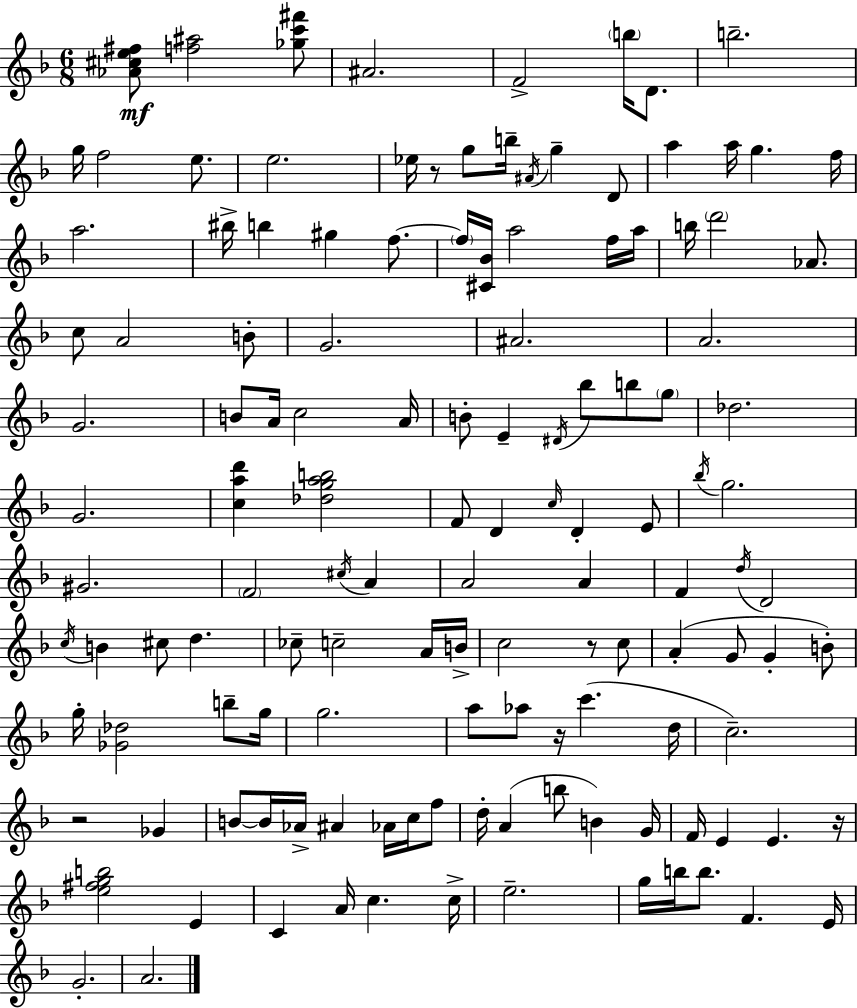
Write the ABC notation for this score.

X:1
T:
M:6/8
L:1/8
K:Dm
!mf![_A^ce^f] [=f^a]4 [_g=c'^f'] | ^A6 | !accent!F4 =b/2 D3/2 | !tenuto!=b6 |
g/2 f4 e3/2 | e6 | _e/2 z g !tenuto!=b/2 {/^A/2} !tenuto!g2 D | a2 a/2 g3 f/2 |
a6 | !accent!^b/2 =b2 ^g2 f3/2- | f/2 [^CB]/2 a4 f/2 a/2 | =b/2 d'4 _A3/2 |
c A4 .=B | G6 | ^A6 | A6 |
G6 | =B A/2 c4 A/2 | .=B !tenuto!E2 {/^D/2} _b =b g | _d6 |
G6 | [cad']2 [_dga=b]4 | F D2 {c/2} .D2 E | {/b/2} g6 |
^G6 | F4 {/^c/2} A2 | A4 A2 | F2 {/d/2} D4 |
{/c/2} =B2 ^c d3 | !tenuto!_c !tenuto!=c4 A/2 !accent!=B/2 | c4 z c | (.A2 G .G2 .=B) |
.g/2 [_G_d]4 !tenuto!=b =g/2 | g6 | a _a z/2 (c'3 d/2 | !tenuto!c6) |
z4 _G2 | =B- =B/2 !accent!_A/2 ^A2 _A/2 c/2 f | .d/2 (A2 =b =B2) G/2 | F/2 E2 E3 z/2 |
[e^fg=b]4 E2 | C2 A/2 c3 !accent!c/2 | !tenuto!e6 | g/2 =b/2 =b3/2 F3 E/2 |
.G6 | A6 |]